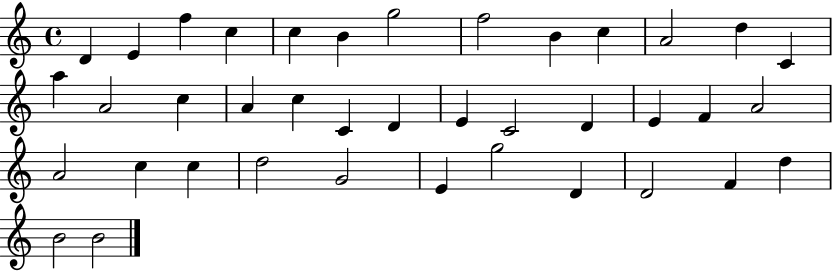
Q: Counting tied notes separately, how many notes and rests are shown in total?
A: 39